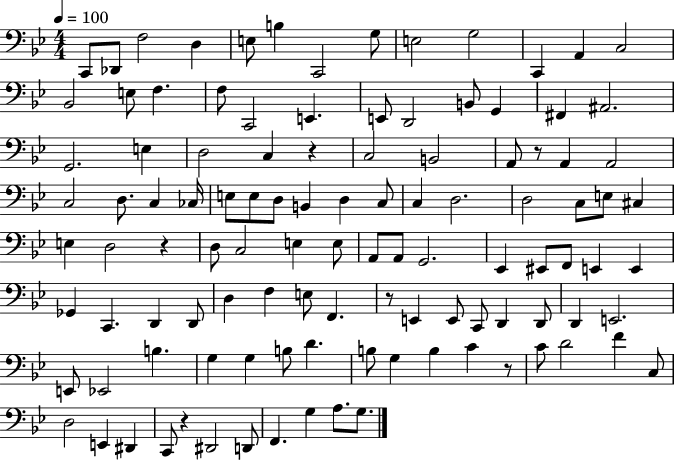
X:1
T:
M:4/4
L:1/8
Q:1/4=100
K:Bb clef=bass
C,, _D,, F,4 =D,2 | =E, =B,2 C,,4 G, | =E,4 G,4 | C,,2 A,,2 C,4 |
B,,4 =E, F,3 | F, C,,4 =E,,3 | =E,, D,,4 =B,, G,,2 | ^F,,2 ^A,,6 |
G,,6 =E,2 | D,4 C,2 z2 | C,4 =B,,4 | A,, z A,,2 A,,4 |
C,4 D,3/2 C,2 _C,/2 | =E, =E, D, =B,,2 D,2 C, | C,2 D,6 | D,4 C, =E, ^C,2 |
=E,2 D,4 z2 | D, C,4 =E,2 =E, | A,, A,, G,,6 | E,,2 ^E,, F,, =E,,2 =E,,2 |
_G,,2 C,,3 D,,2 D,, | D,2 F,2 =E, F,,3 | z =E,,2 =E,, C,, D,,2 D,, | D,,2 =E,,6 |
=E,, _E,,4 =B,3 | G,2 G,2 =B, D3 | =B, G,2 =B,2 C2 z | C D4 F2 C, |
D,4 =E,,2 ^D,,2 | C,, z2 ^D,,4 =D,, | F,,3 G,2 A,3/2 G,3/2 |]